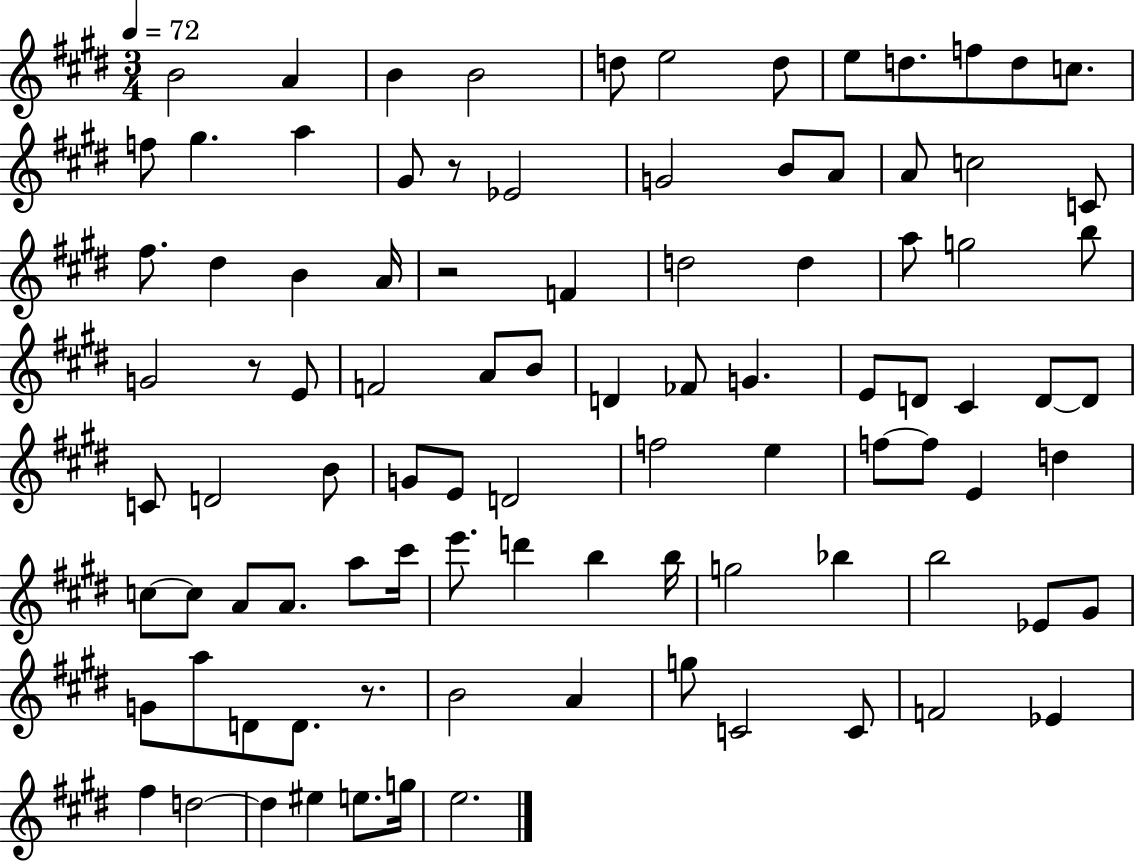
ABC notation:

X:1
T:
M:3/4
L:1/8
Q:1/4=72
K:E
B4 A2 | B2 B4 | =d e4 =d | e =d3/2 =f =d =c3/2 |
=f g3 a2 | G z _E4 | =G4 B A | A =c4 =C |
f3/2 d2 B2 A/2 | z4 =F2 | =d4 =d2 | a =g4 b |
=G4 z E | =F4 A B | =D2 _F =G3 | E =D C2 =D- =D |
=C =D4 B | =G E =D4 | =f4 e2 | =f- =f E2 =d2 |
=c- =c A A3/2 a ^c'/2 | e'3/2 =d'2 b2 b/2 | =g4 _b2 | b4 _E G |
=G a =D =D3/2 z3/2 | B4 A2 | =g =C4 =C | =F4 _E2 |
f2 =d4- | =d2 ^e2 =e3/2 =g/2 | e6 |]